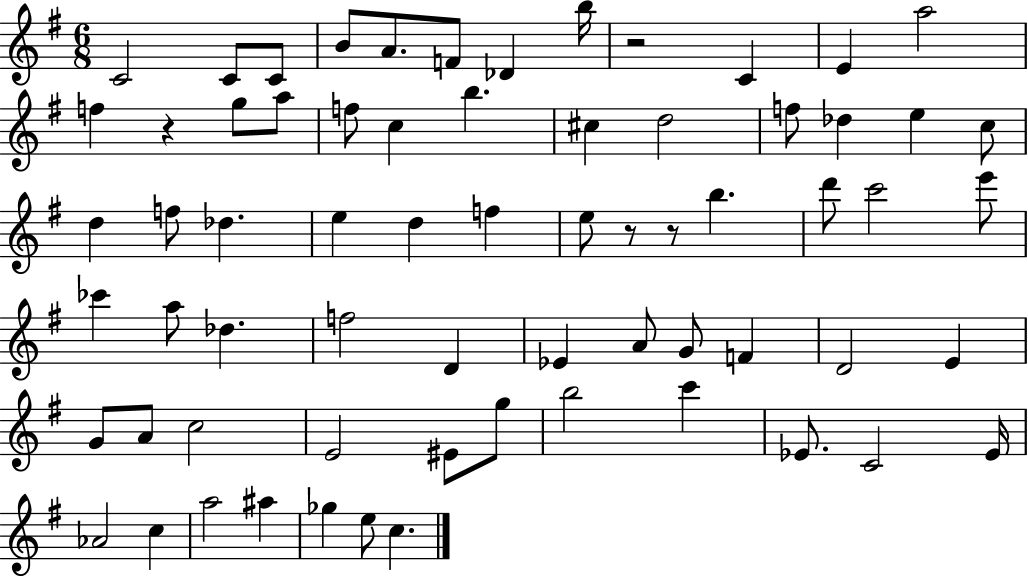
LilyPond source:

{
  \clef treble
  \numericTimeSignature
  \time 6/8
  \key g \major
  c'2 c'8 c'8 | b'8 a'8. f'8 des'4 b''16 | r2 c'4 | e'4 a''2 | \break f''4 r4 g''8 a''8 | f''8 c''4 b''4. | cis''4 d''2 | f''8 des''4 e''4 c''8 | \break d''4 f''8 des''4. | e''4 d''4 f''4 | e''8 r8 r8 b''4. | d'''8 c'''2 e'''8 | \break ces'''4 a''8 des''4. | f''2 d'4 | ees'4 a'8 g'8 f'4 | d'2 e'4 | \break g'8 a'8 c''2 | e'2 eis'8 g''8 | b''2 c'''4 | ees'8. c'2 ees'16 | \break aes'2 c''4 | a''2 ais''4 | ges''4 e''8 c''4. | \bar "|."
}